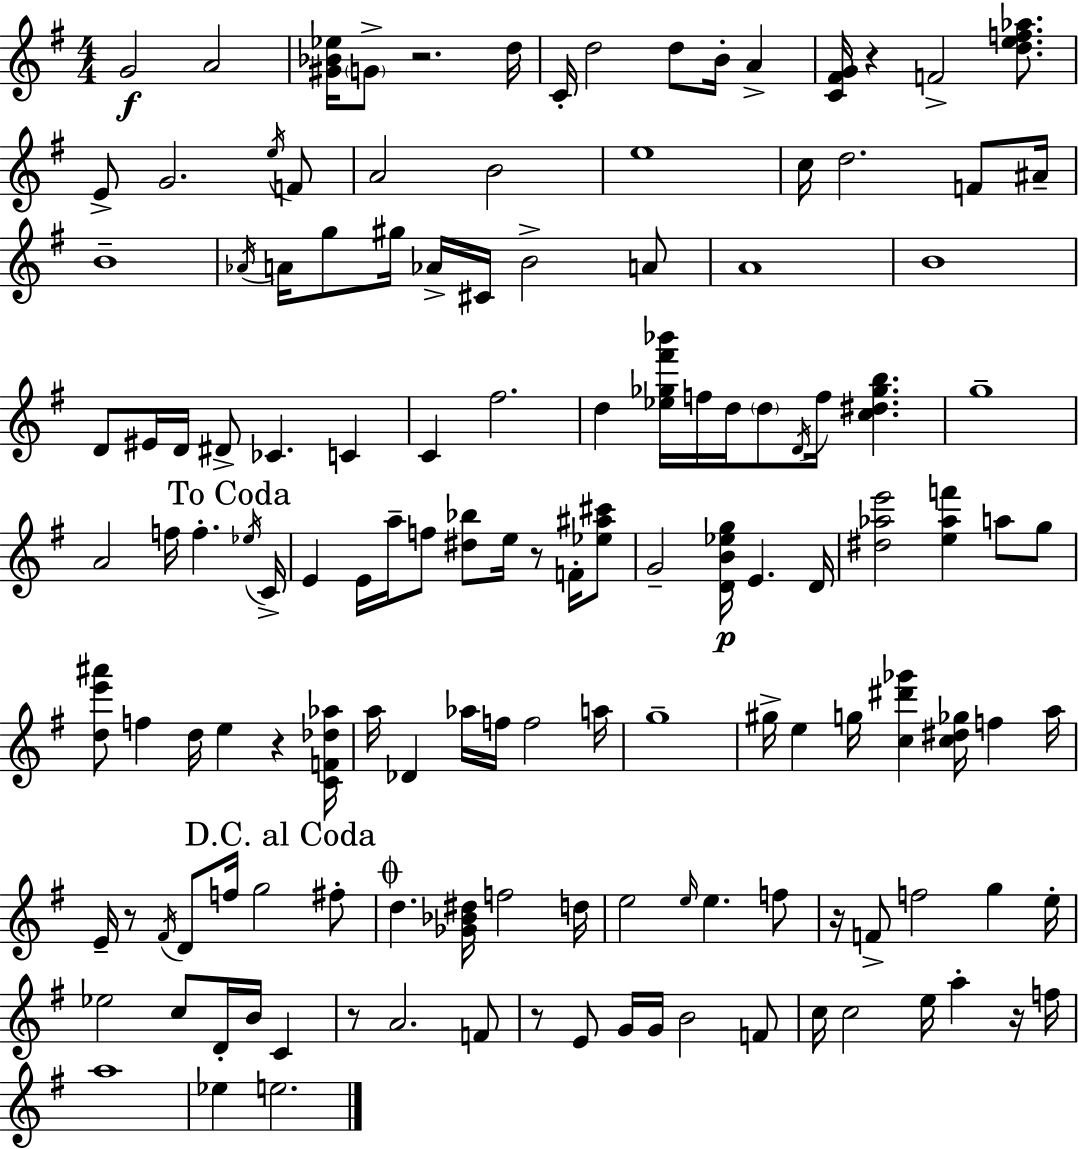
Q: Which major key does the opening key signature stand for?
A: G major